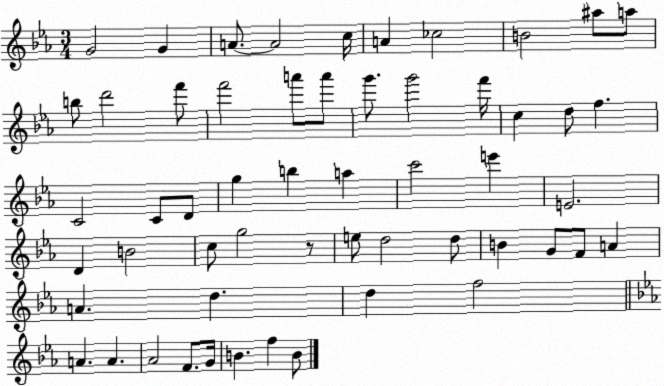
X:1
T:
M:3/4
L:1/8
K:Eb
G4 G2 | =A3/2- =A4 c/2 | =A2 _c4 | =B4 ^a =a |
=b d'4 f' | f'4 =a' =a' | g'3/2 g'4 f'/2 | c2 d f3 |
C4 C D | g2 =b2 =a2 | c'4 =e'2 | =E6 |
D2 =B4 | c g4 z | =e d4 d | =B2 G F =A2 |
=A3 d3 | d2 f4 ||
K:Eb
=A3 =A3 | A4 F3/2 G/2 | =B3 f2 =B |]